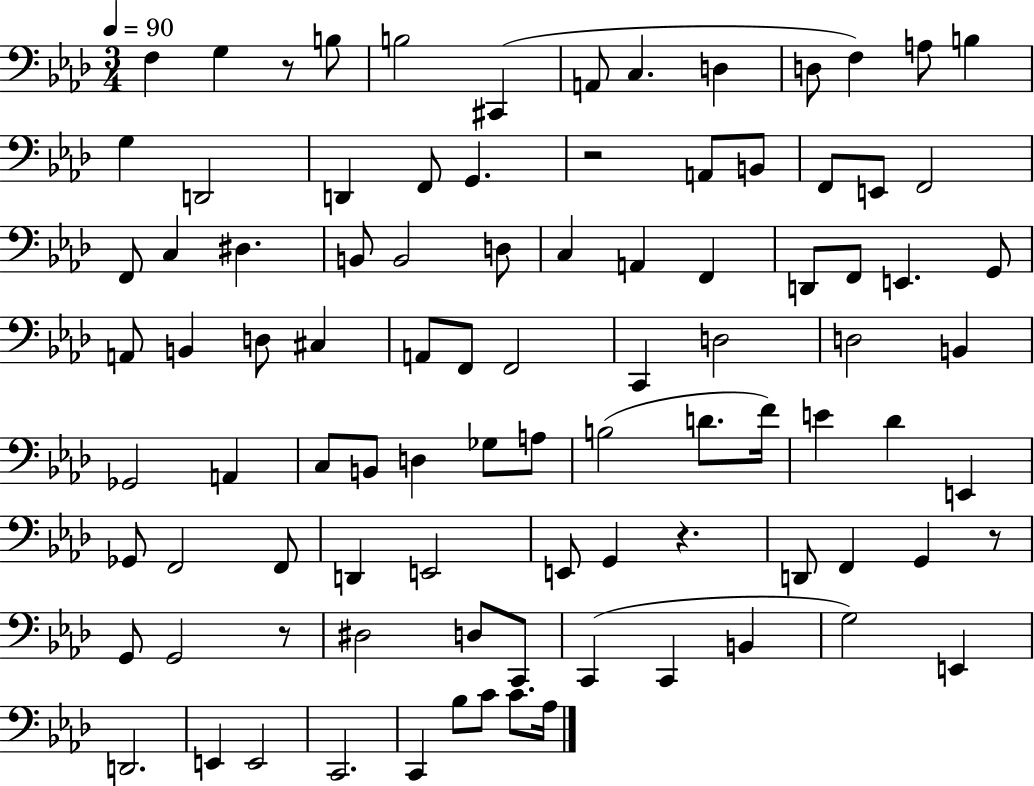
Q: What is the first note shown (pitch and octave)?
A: F3